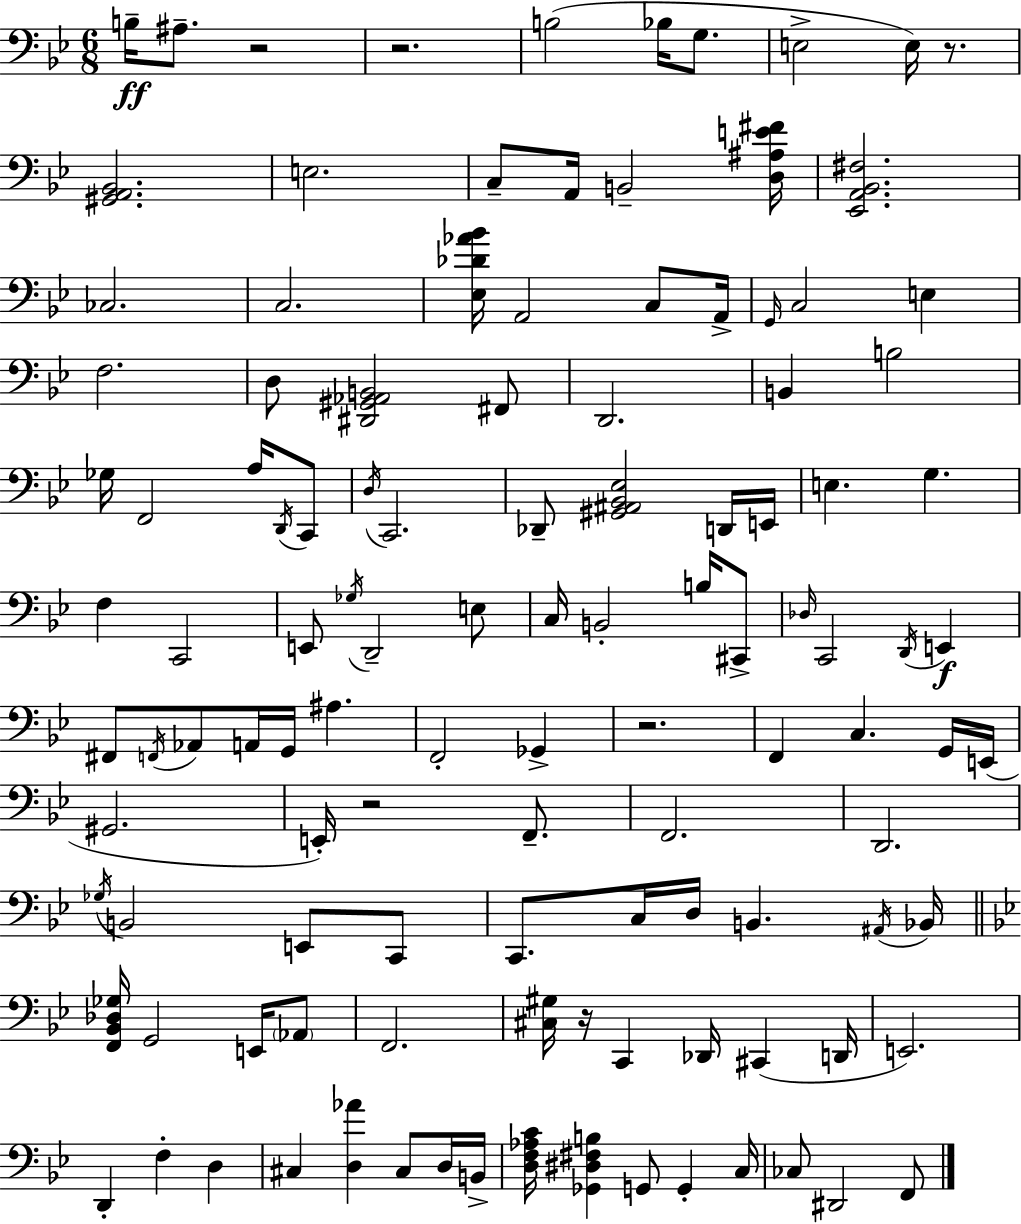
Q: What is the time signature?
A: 6/8